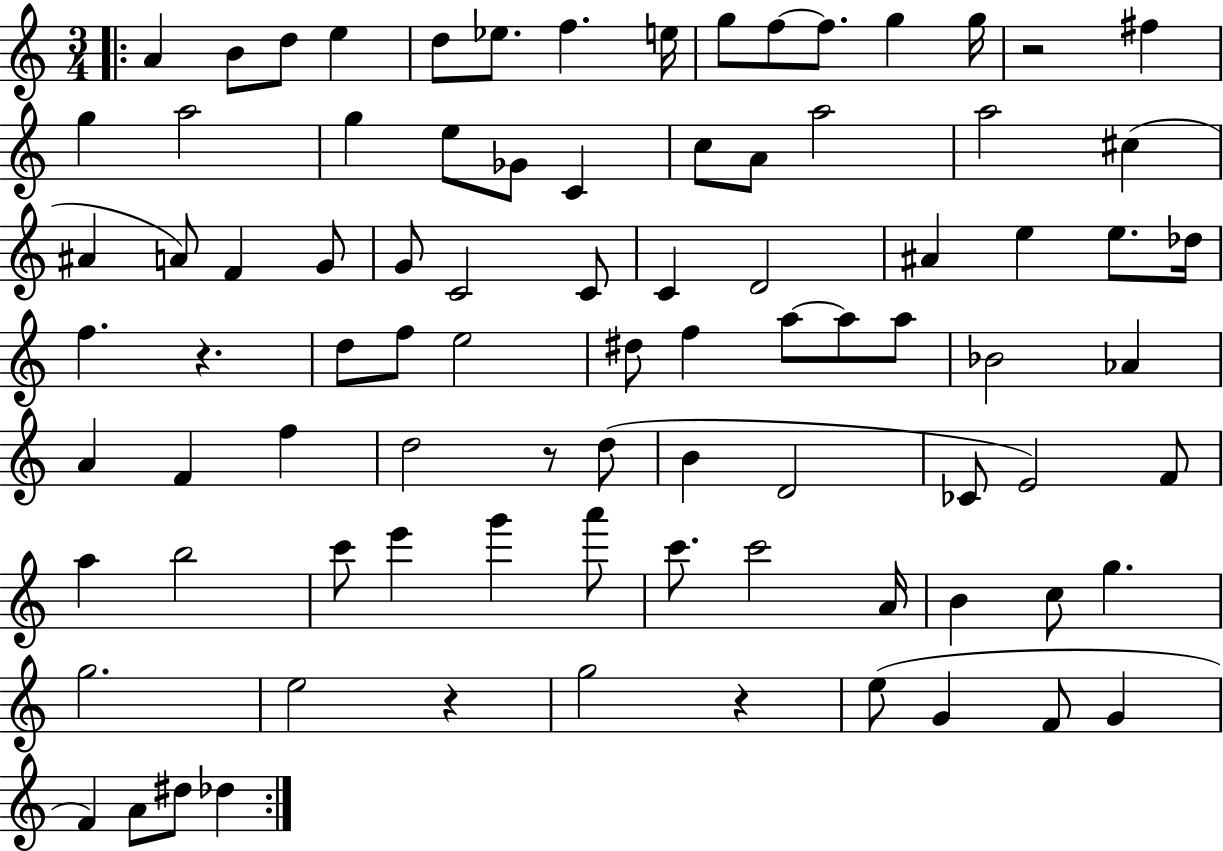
A4/q B4/e D5/e E5/q D5/e Eb5/e. F5/q. E5/s G5/e F5/e F5/e. G5/q G5/s R/h F#5/q G5/q A5/h G5/q E5/e Gb4/e C4/q C5/e A4/e A5/h A5/h C#5/q A#4/q A4/e F4/q G4/e G4/e C4/h C4/e C4/q D4/h A#4/q E5/q E5/e. Db5/s F5/q. R/q. D5/e F5/e E5/h D#5/e F5/q A5/e A5/e A5/e Bb4/h Ab4/q A4/q F4/q F5/q D5/h R/e D5/e B4/q D4/h Cb4/e E4/h F4/e A5/q B5/h C6/e E6/q G6/q A6/e C6/e. C6/h A4/s B4/q C5/e G5/q. G5/h. E5/h R/q G5/h R/q E5/e G4/q F4/e G4/q F4/q A4/e D#5/e Db5/q